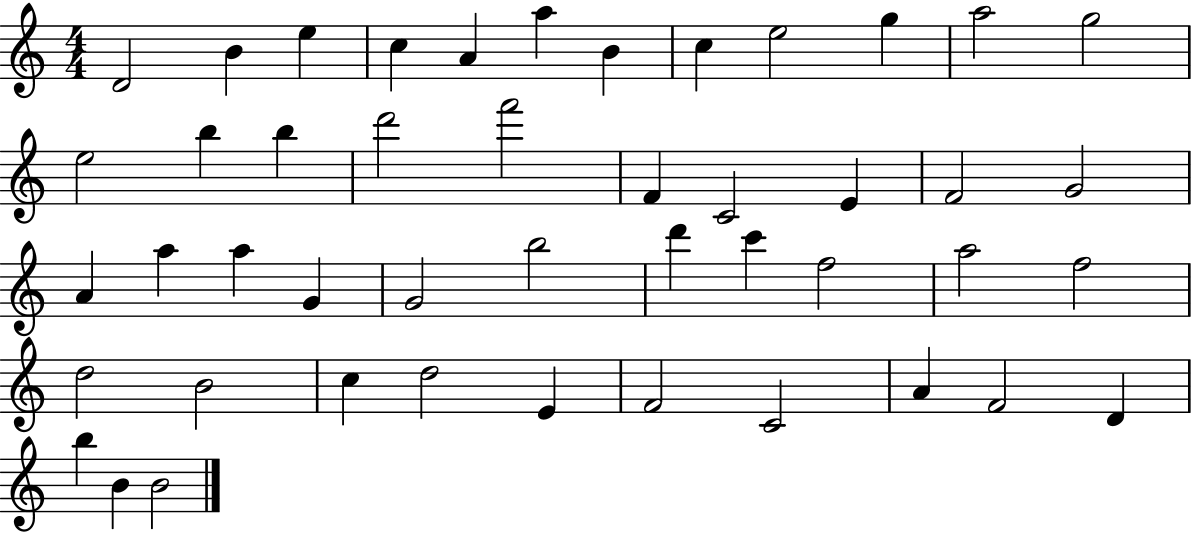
X:1
T:
M:4/4
L:1/8
K:C
D4 B2 e2 | c2 A2 a2 B2 | c2 e4 g2 | a4 g4 |
e4 b2 b2 | d'4 f'4 | F2 C4 E2 | F4 G4 |
A2 a2 a2 G2 | G4 b4 | d'2 c'2 f4 | a4 f4 |
d4 B4 | c2 d4 E2 | F4 C4 | A2 F4 D2 |
b2 B2 B4 |]